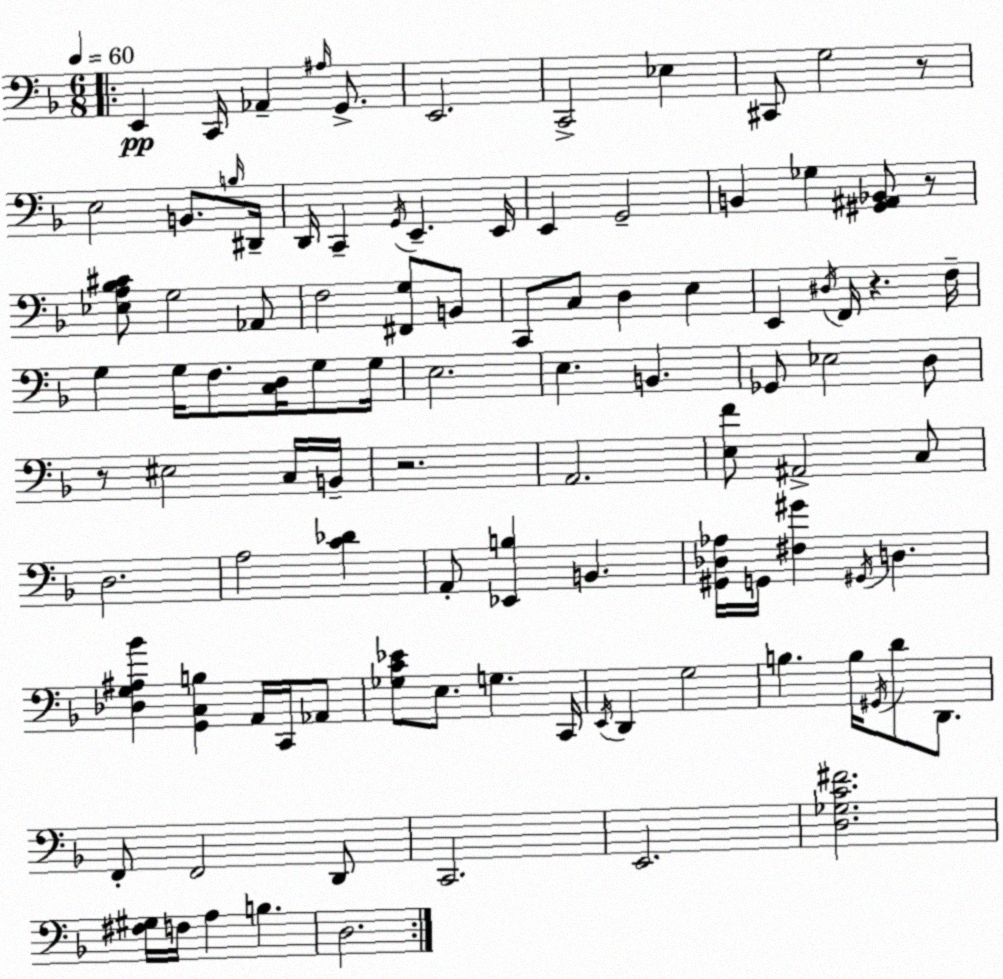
X:1
T:
M:6/8
L:1/8
Q:1/4=60
K:F clef=bass
|: !pp!E,,2 C,,/2 !tenuto!_A,,2 {^A,/2} !accent!G,,3/2 | E,,6 | !accent!C,,4 _E,2 | ^C,, G,4 z |
E,4 =B,,3/2 {=B,/2} !tenuto!^D,,/2 | D,,/2 !tenuto!C,,2 {/G,,/2} !tenuto!E,,3 E,,/2 | E,,2 !tenuto!G,,4 | =B,,2 _G,2 [^G,,^A,,_B,,] z |
[_E,A,B,^C] G,4 _A,, | F,4 [^F,,G,] =B,, | C,, C, D,2 E,2 | E,,2 {/^D,/2} F,,/2 z3 !tenuto!F,/2 |
G,2 G,/2 F,3/2 [C,D,]/2 G, G,/2 | E,6 | E,3 =B,,3 | _G,, _E,4 D, |
z ^E,4 C,/2 !tenuto!=B,,/2 | z6 | A,,6 | [E,F] !accent!^A,,4 C, |
D,6 | A,4 [C_D]2 | .A,, [_E,,=B,]2 =B,,3 | [^G,,_D,_A,]/2 =G,,/2 [^F,^G]2 {/^G,,/2} =D,3 |
[_D,G,^A,B]2 [G,,C,=B,]2 =A,,/2 C,,/2 _A,, | [_G,C_E] =E,3/2 =G,3 C,,/2 | {/E,,/2} D,,2 G,4 | =B,3 =B,/2 {/^G,,/2} D D,,3/2 |
.F,, F,,4 D,, | C,,6 | E,,6 | [D,_G,C^F]6 |
[^F,^G,]/2 =F,/2 A,2 =B,3 | D,6 :|